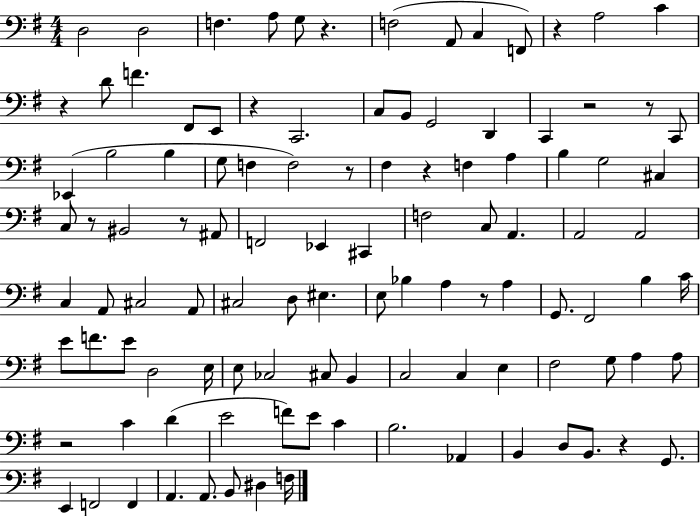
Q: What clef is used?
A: bass